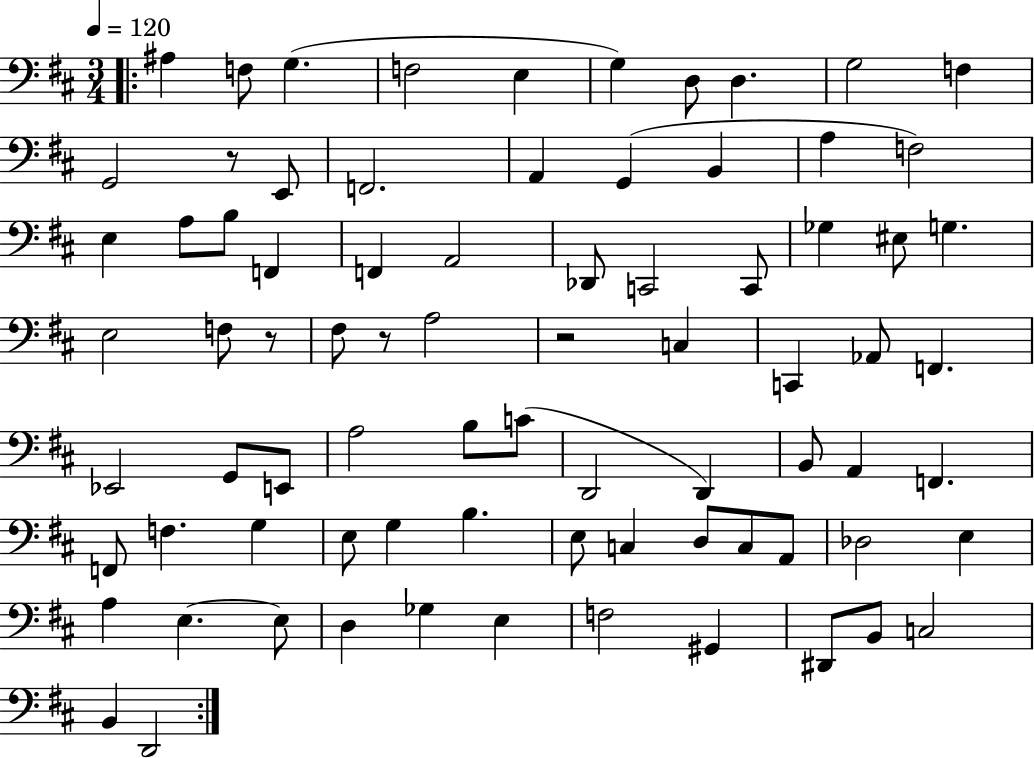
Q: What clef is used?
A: bass